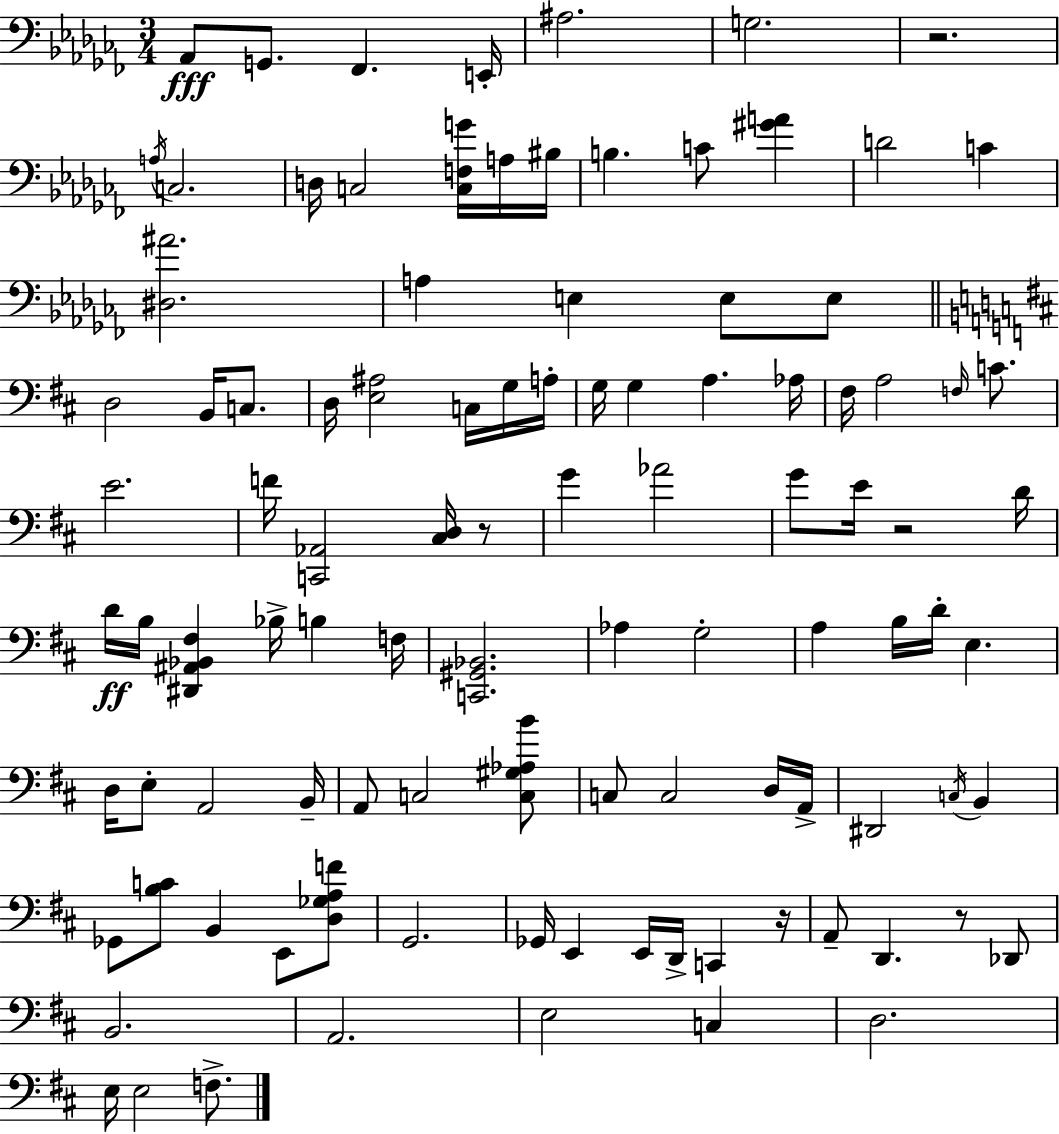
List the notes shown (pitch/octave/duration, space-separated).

Ab2/e G2/e. Fb2/q. E2/s A#3/h. G3/h. R/h. {A3/s} C3/h. D3/s C3/h [C3,F3,G4]/s A3/s B#3/s B3/q. C4/e [G#4,A4]/q D4/h C4/q [D#3,A#4]/h. A3/q E3/q E3/e E3/e D3/h B2/s C3/e. D3/s [E3,A#3]/h C3/s G3/s A3/s G3/s G3/q A3/q. Ab3/s F#3/s A3/h {F3/s} C4/e. E4/h. F4/s [C2,Ab2]/h [C#3,D3]/s R/e G4/q Ab4/h G4/e E4/s R/h D4/s D4/s B3/s [D#2,A#2,Bb2,F#3]/q Bb3/s B3/q F3/s [C2,G#2,Bb2]/h. Ab3/q G3/h A3/q B3/s D4/s E3/q. D3/s E3/e A2/h B2/s A2/e C3/h [C3,G#3,Ab3,B4]/e C3/e C3/h D3/s A2/s D#2/h {C3/s} B2/q Gb2/e [B3,C4]/e B2/q E2/e [D3,Gb3,A3,F4]/e G2/h. Gb2/s E2/q E2/s D2/s C2/q R/s A2/e D2/q. R/e Db2/e B2/h. A2/h. E3/h C3/q D3/h. E3/s E3/h F3/e.